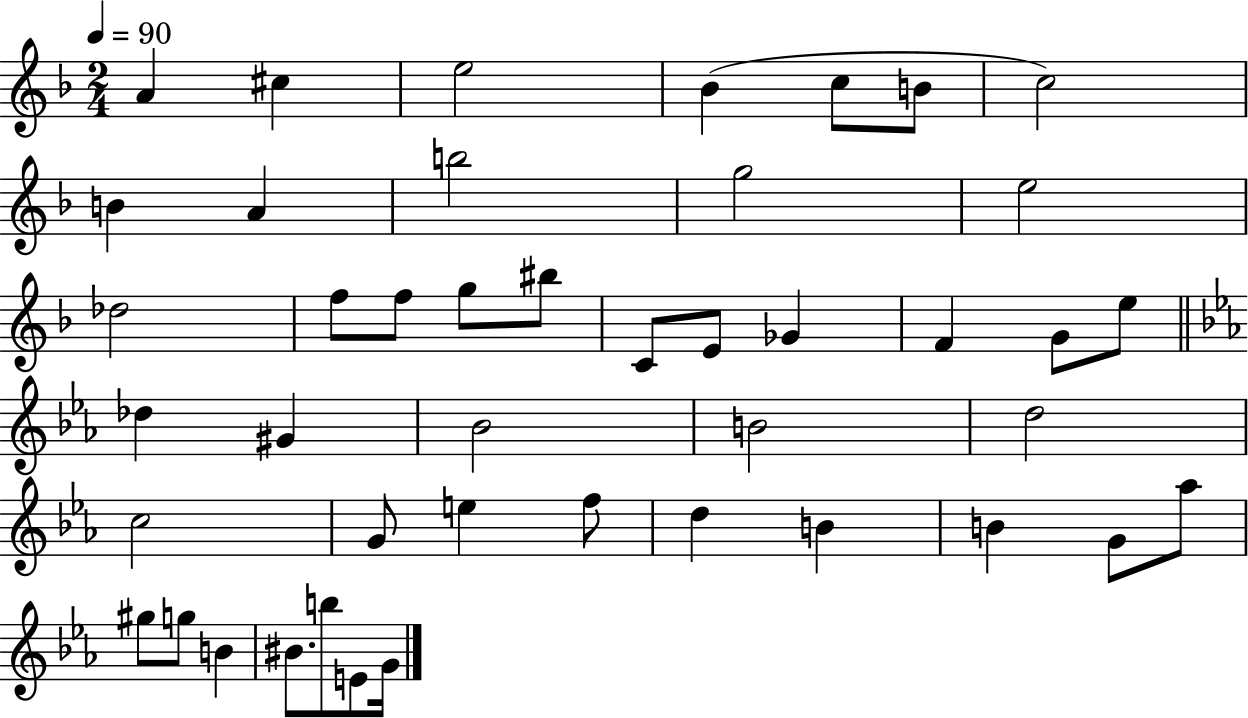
{
  \clef treble
  \numericTimeSignature
  \time 2/4
  \key f \major
  \tempo 4 = 90
  a'4 cis''4 | e''2 | bes'4( c''8 b'8 | c''2) | \break b'4 a'4 | b''2 | g''2 | e''2 | \break des''2 | f''8 f''8 g''8 bis''8 | c'8 e'8 ges'4 | f'4 g'8 e''8 | \break \bar "||" \break \key ees \major des''4 gis'4 | bes'2 | b'2 | d''2 | \break c''2 | g'8 e''4 f''8 | d''4 b'4 | b'4 g'8 aes''8 | \break gis''8 g''8 b'4 | bis'8. b''8 e'8 g'16 | \bar "|."
}